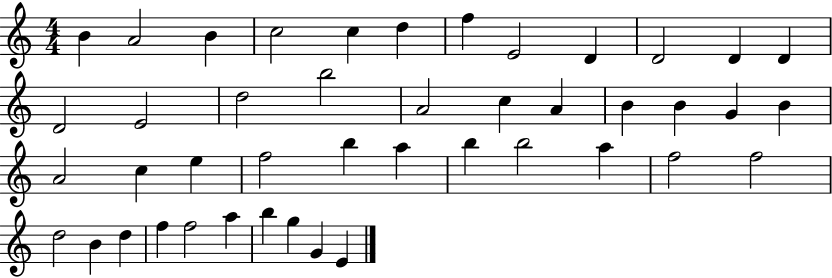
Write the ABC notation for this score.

X:1
T:
M:4/4
L:1/8
K:C
B2 A4 B2 | c4 c2 d2 | f2 E4 D2 | D4 D2 D2 |
D4 E4 | d4 b4 | A4 c2 A2 | B2 B2 G2 B2 |
A4 c2 e2 | f4 b2 a2 | b2 b4 a2 | f4 f4 |
d4 B2 d2 | f2 f4 a2 | b2 g2 G2 E2 |]